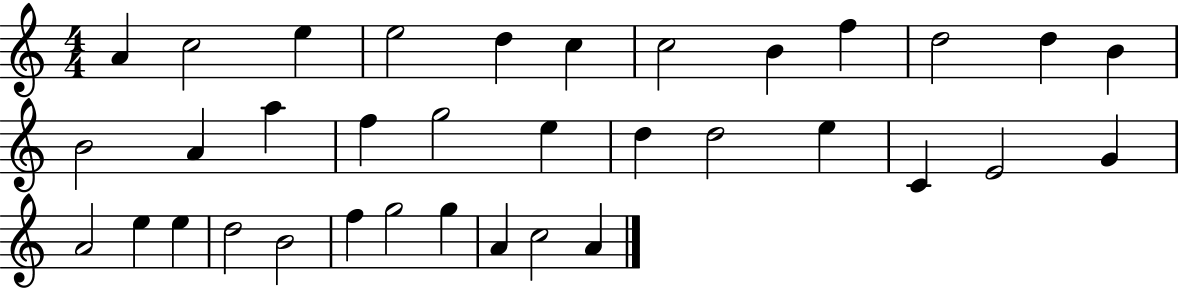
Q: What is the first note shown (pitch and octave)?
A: A4